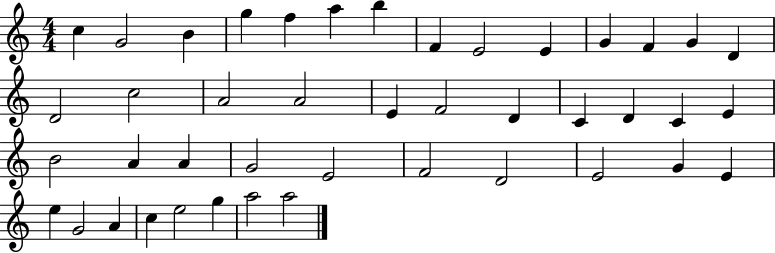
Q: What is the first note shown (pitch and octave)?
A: C5